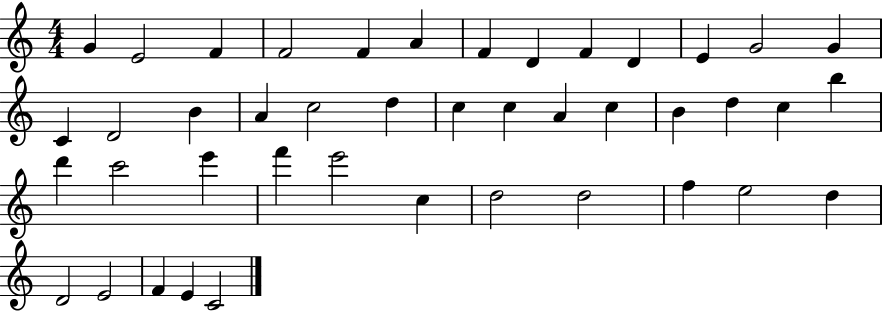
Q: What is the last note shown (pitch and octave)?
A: C4